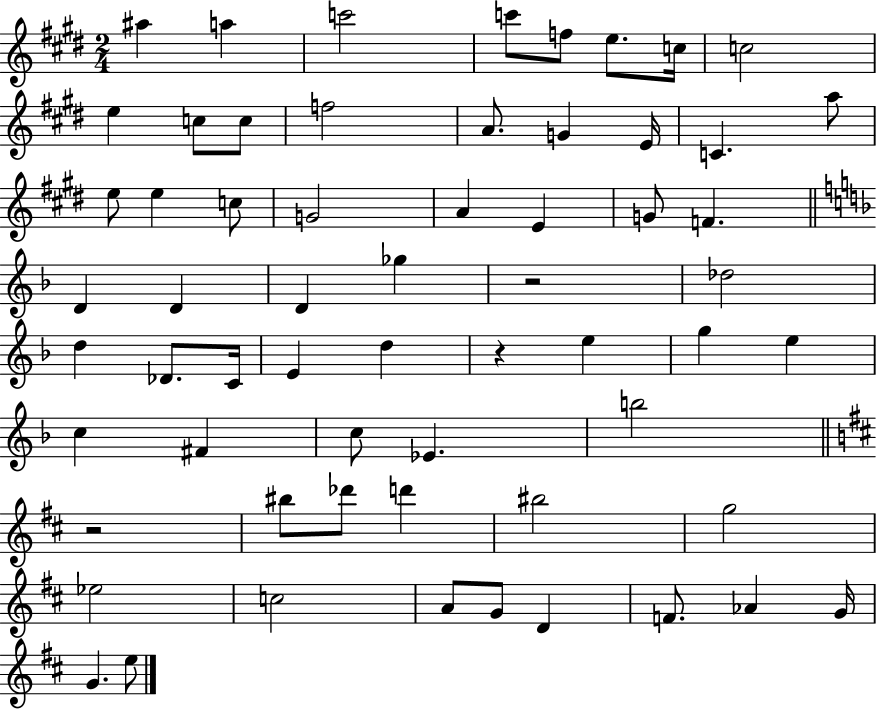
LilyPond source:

{
  \clef treble
  \numericTimeSignature
  \time 2/4
  \key e \major
  ais''4 a''4 | c'''2 | c'''8 f''8 e''8. c''16 | c''2 | \break e''4 c''8 c''8 | f''2 | a'8. g'4 e'16 | c'4. a''8 | \break e''8 e''4 c''8 | g'2 | a'4 e'4 | g'8 f'4. | \break \bar "||" \break \key d \minor d'4 d'4 | d'4 ges''4 | r2 | des''2 | \break d''4 des'8. c'16 | e'4 d''4 | r4 e''4 | g''4 e''4 | \break c''4 fis'4 | c''8 ees'4. | b''2 | \bar "||" \break \key d \major r2 | bis''8 des'''8 d'''4 | bis''2 | g''2 | \break ees''2 | c''2 | a'8 g'8 d'4 | f'8. aes'4 g'16 | \break g'4. e''8 | \bar "|."
}